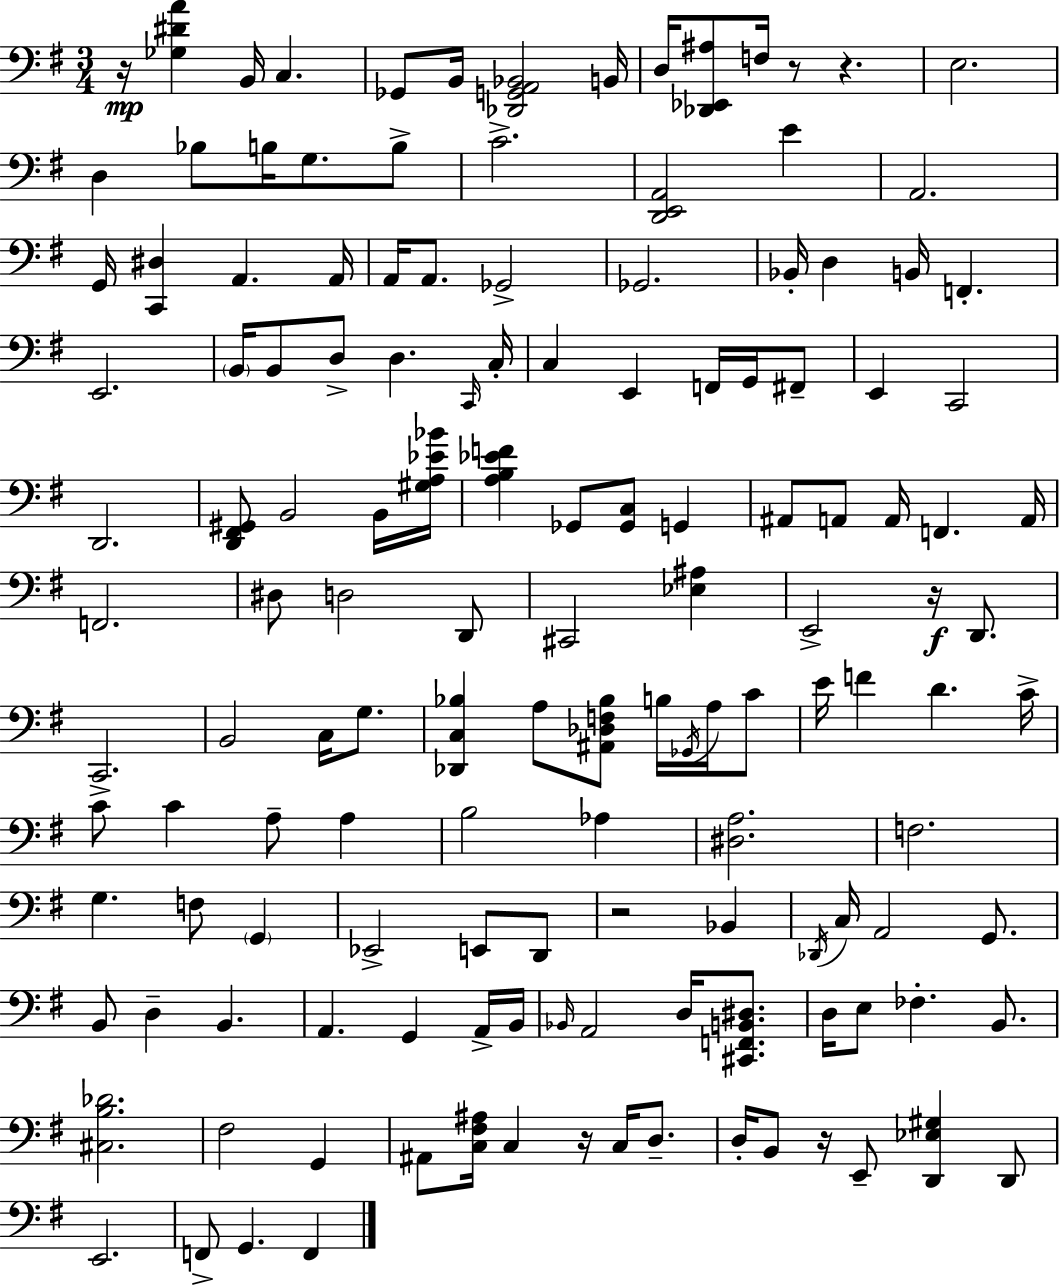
R/s [Gb3,D#4,A4]/q B2/s C3/q. Gb2/e B2/s [Db2,G2,A2,Bb2]/h B2/s D3/s [Db2,Eb2,A#3]/e F3/s R/e R/q. E3/h. D3/q Bb3/e B3/s G3/e. B3/e C4/h. [D2,E2,A2]/h E4/q A2/h. G2/s [C2,D#3]/q A2/q. A2/s A2/s A2/e. Gb2/h Gb2/h. Bb2/s D3/q B2/s F2/q. E2/h. B2/s B2/e D3/e D3/q. {C2/s} C3/s C3/q E2/q F2/s G2/s F#2/e E2/q C2/h D2/h. [D2,F#2,G#2]/e B2/h B2/s [G#3,A3,Eb4,Bb4]/s [A3,B3,Eb4,F4]/q Gb2/e [Gb2,C3]/e G2/q A#2/e A2/e A2/s F2/q. A2/s F2/h. D#3/e D3/h D2/e C#2/h [Eb3,A#3]/q E2/h R/s D2/e. C2/h. B2/h C3/s G3/e. [Db2,C3,Bb3]/q A3/e [A#2,Db3,F3,Bb3]/e B3/s {Gb2/s} A3/s C4/e E4/s F4/q D4/q. C4/s C4/e C4/q A3/e A3/q B3/h Ab3/q [D#3,A3]/h. F3/h. G3/q. F3/e G2/q Eb2/h E2/e D2/e R/h Bb2/q {Db2/s} C3/s A2/h G2/e. B2/e D3/q B2/q. A2/q. G2/q A2/s B2/s {Bb2/s} A2/h D3/s [C#2,F2,B2,D#3]/e. D3/s E3/e Fb3/q. B2/e. [C#3,B3,Db4]/h. F#3/h G2/q A#2/e [C3,F#3,A#3]/s C3/q R/s C3/s D3/e. D3/s B2/e R/s E2/e [D2,Eb3,G#3]/q D2/e E2/h. F2/e G2/q. F2/q